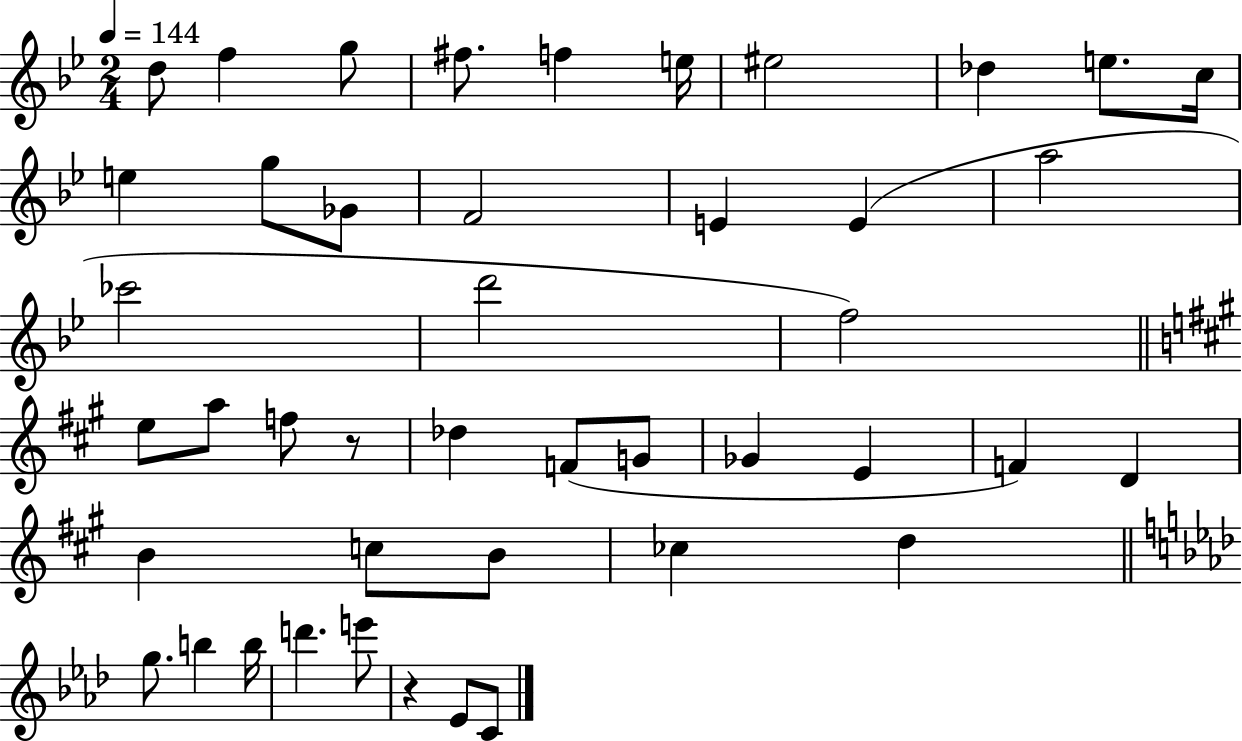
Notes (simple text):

D5/e F5/q G5/e F#5/e. F5/q E5/s E#5/h Db5/q E5/e. C5/s E5/q G5/e Gb4/e F4/h E4/q E4/q A5/h Cb6/h D6/h F5/h E5/e A5/e F5/e R/e Db5/q F4/e G4/e Gb4/q E4/q F4/q D4/q B4/q C5/e B4/e Cb5/q D5/q G5/e. B5/q B5/s D6/q. E6/e R/q Eb4/e C4/e